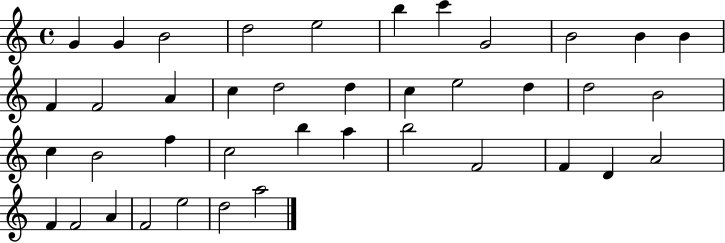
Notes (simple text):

G4/q G4/q B4/h D5/h E5/h B5/q C6/q G4/h B4/h B4/q B4/q F4/q F4/h A4/q C5/q D5/h D5/q C5/q E5/h D5/q D5/h B4/h C5/q B4/h F5/q C5/h B5/q A5/q B5/h F4/h F4/q D4/q A4/h F4/q F4/h A4/q F4/h E5/h D5/h A5/h